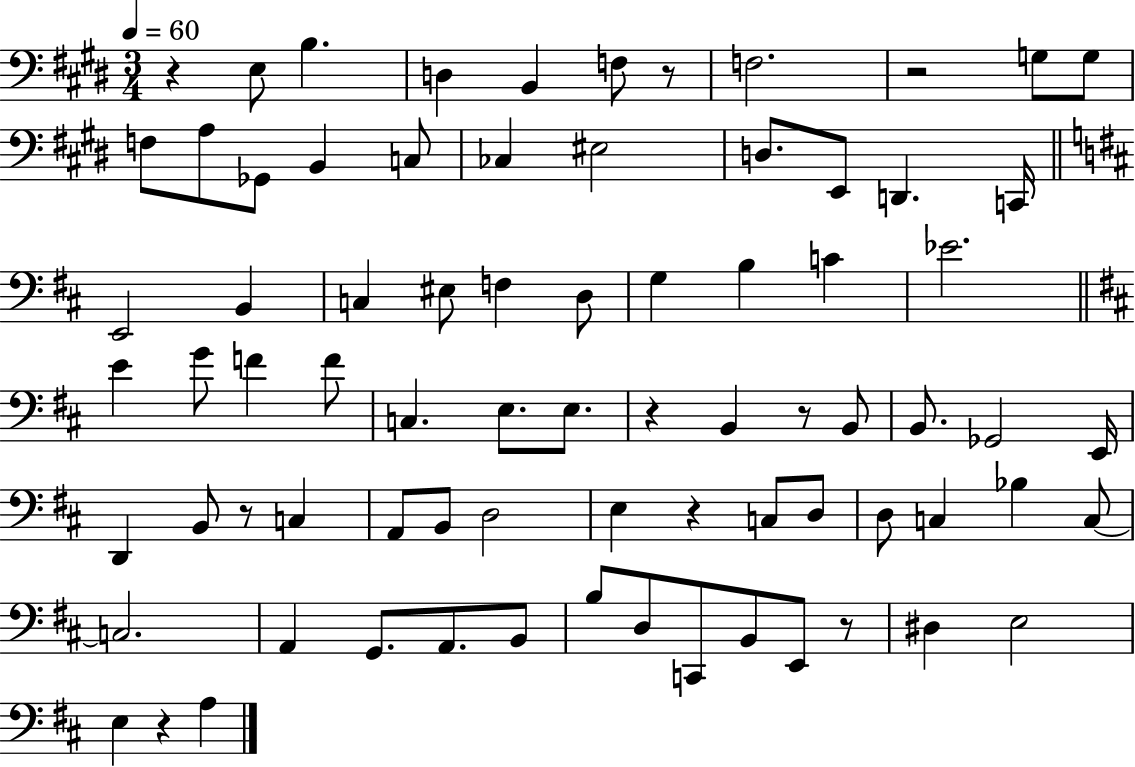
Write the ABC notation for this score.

X:1
T:
M:3/4
L:1/8
Q:1/4=60
K:E clef=bass
z2 E, B,3 | =D,2 B,,2 =F, z | =F,6 | z4 =G, =G, |
=F, A, _G,, B,,2 =C, | _C,2 ^E,4 | =D,3/2 E,, =D,,3 =C,,/2 ||
K:Bm clef=bass
E,,4 B,,2 | =C,2 ^E, =F,2 D, | G,2 B,2 =C2 | _E6 ||
K:D clef=bass
E2 G =F2 =F | =C,3 E,3/2 E,3/2 | z2 B,,2 z B,, | B,,3/2 _G,,4 E,,/2 |
D,,2 B,, z =C,2 | A,, B,, D,4 | E,2 z2 =C, D, | D, =C,2 _B,2 =C,- |
=C,6 | A,,2 G,,3/2 A,,3/2 B,, | B, D, =C,, B,, E,, z | ^D,2 E,4 |
E,2 z2 A,2 |]